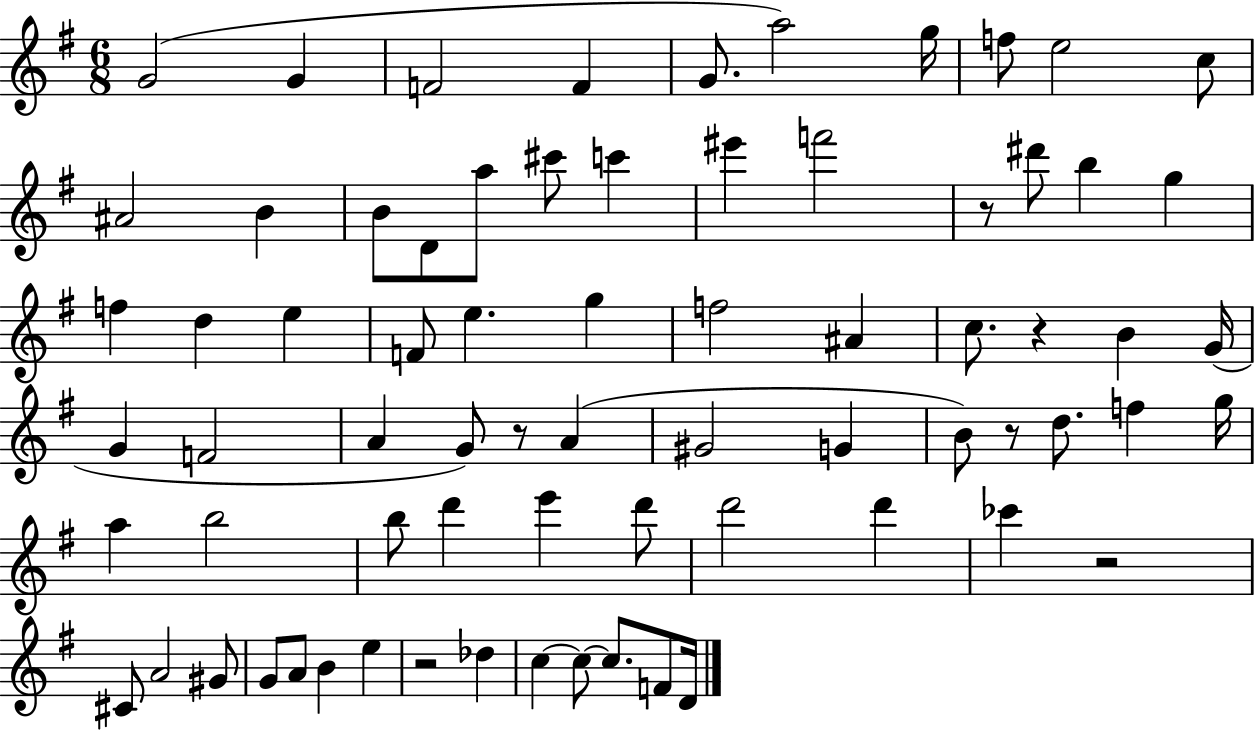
G4/h G4/q F4/h F4/q G4/e. A5/h G5/s F5/e E5/h C5/e A#4/h B4/q B4/e D4/e A5/e C#6/e C6/q E#6/q F6/h R/e D#6/e B5/q G5/q F5/q D5/q E5/q F4/e E5/q. G5/q F5/h A#4/q C5/e. R/q B4/q G4/s G4/q F4/h A4/q G4/e R/e A4/q G#4/h G4/q B4/e R/e D5/e. F5/q G5/s A5/q B5/h B5/e D6/q E6/q D6/e D6/h D6/q Cb6/q R/h C#4/e A4/h G#4/e G4/e A4/e B4/q E5/q R/h Db5/q C5/q C5/e C5/e. F4/e D4/s